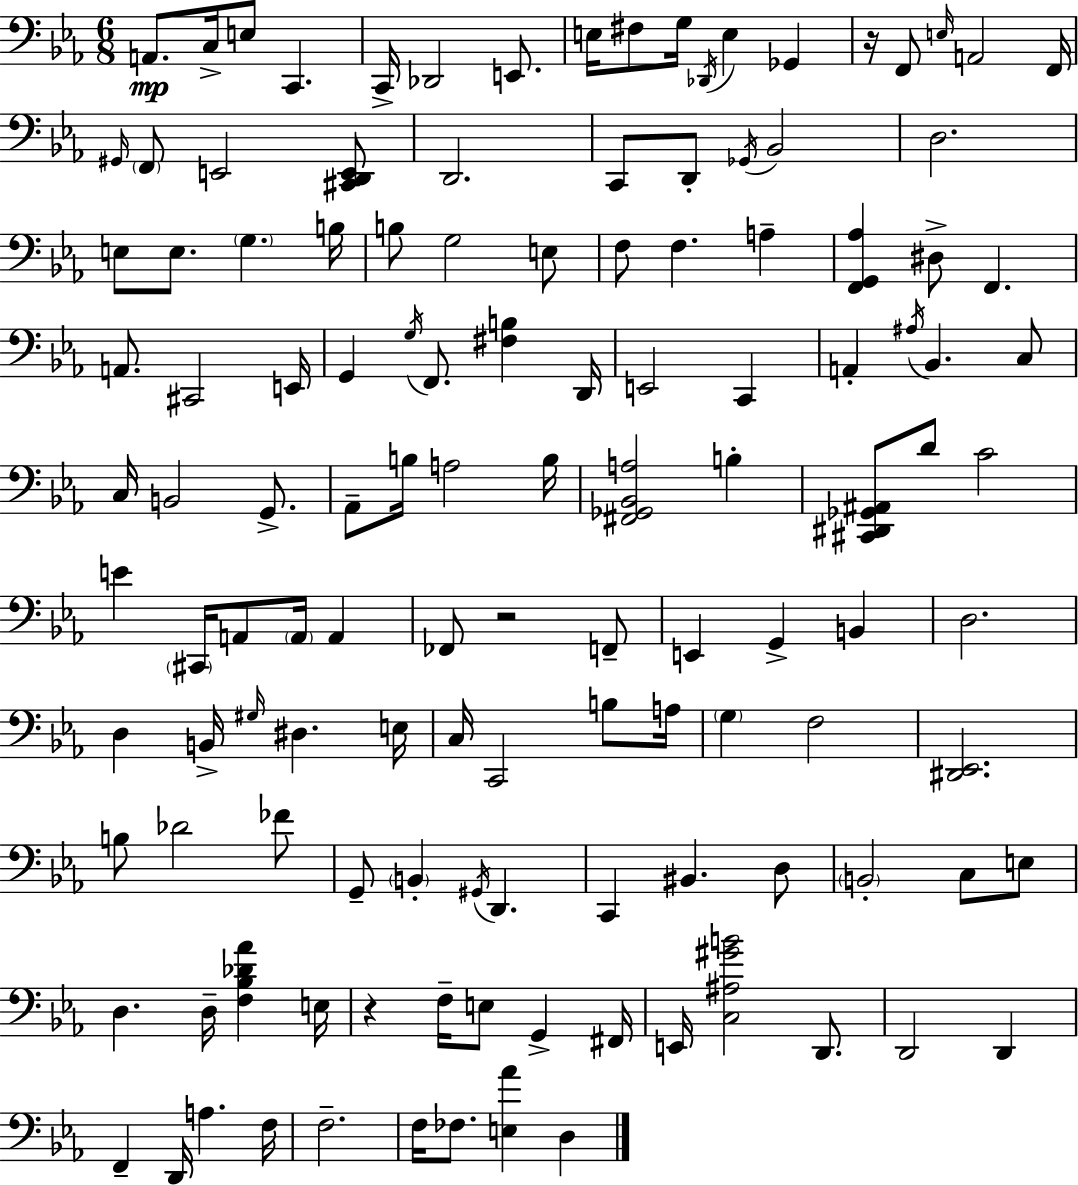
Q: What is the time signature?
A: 6/8